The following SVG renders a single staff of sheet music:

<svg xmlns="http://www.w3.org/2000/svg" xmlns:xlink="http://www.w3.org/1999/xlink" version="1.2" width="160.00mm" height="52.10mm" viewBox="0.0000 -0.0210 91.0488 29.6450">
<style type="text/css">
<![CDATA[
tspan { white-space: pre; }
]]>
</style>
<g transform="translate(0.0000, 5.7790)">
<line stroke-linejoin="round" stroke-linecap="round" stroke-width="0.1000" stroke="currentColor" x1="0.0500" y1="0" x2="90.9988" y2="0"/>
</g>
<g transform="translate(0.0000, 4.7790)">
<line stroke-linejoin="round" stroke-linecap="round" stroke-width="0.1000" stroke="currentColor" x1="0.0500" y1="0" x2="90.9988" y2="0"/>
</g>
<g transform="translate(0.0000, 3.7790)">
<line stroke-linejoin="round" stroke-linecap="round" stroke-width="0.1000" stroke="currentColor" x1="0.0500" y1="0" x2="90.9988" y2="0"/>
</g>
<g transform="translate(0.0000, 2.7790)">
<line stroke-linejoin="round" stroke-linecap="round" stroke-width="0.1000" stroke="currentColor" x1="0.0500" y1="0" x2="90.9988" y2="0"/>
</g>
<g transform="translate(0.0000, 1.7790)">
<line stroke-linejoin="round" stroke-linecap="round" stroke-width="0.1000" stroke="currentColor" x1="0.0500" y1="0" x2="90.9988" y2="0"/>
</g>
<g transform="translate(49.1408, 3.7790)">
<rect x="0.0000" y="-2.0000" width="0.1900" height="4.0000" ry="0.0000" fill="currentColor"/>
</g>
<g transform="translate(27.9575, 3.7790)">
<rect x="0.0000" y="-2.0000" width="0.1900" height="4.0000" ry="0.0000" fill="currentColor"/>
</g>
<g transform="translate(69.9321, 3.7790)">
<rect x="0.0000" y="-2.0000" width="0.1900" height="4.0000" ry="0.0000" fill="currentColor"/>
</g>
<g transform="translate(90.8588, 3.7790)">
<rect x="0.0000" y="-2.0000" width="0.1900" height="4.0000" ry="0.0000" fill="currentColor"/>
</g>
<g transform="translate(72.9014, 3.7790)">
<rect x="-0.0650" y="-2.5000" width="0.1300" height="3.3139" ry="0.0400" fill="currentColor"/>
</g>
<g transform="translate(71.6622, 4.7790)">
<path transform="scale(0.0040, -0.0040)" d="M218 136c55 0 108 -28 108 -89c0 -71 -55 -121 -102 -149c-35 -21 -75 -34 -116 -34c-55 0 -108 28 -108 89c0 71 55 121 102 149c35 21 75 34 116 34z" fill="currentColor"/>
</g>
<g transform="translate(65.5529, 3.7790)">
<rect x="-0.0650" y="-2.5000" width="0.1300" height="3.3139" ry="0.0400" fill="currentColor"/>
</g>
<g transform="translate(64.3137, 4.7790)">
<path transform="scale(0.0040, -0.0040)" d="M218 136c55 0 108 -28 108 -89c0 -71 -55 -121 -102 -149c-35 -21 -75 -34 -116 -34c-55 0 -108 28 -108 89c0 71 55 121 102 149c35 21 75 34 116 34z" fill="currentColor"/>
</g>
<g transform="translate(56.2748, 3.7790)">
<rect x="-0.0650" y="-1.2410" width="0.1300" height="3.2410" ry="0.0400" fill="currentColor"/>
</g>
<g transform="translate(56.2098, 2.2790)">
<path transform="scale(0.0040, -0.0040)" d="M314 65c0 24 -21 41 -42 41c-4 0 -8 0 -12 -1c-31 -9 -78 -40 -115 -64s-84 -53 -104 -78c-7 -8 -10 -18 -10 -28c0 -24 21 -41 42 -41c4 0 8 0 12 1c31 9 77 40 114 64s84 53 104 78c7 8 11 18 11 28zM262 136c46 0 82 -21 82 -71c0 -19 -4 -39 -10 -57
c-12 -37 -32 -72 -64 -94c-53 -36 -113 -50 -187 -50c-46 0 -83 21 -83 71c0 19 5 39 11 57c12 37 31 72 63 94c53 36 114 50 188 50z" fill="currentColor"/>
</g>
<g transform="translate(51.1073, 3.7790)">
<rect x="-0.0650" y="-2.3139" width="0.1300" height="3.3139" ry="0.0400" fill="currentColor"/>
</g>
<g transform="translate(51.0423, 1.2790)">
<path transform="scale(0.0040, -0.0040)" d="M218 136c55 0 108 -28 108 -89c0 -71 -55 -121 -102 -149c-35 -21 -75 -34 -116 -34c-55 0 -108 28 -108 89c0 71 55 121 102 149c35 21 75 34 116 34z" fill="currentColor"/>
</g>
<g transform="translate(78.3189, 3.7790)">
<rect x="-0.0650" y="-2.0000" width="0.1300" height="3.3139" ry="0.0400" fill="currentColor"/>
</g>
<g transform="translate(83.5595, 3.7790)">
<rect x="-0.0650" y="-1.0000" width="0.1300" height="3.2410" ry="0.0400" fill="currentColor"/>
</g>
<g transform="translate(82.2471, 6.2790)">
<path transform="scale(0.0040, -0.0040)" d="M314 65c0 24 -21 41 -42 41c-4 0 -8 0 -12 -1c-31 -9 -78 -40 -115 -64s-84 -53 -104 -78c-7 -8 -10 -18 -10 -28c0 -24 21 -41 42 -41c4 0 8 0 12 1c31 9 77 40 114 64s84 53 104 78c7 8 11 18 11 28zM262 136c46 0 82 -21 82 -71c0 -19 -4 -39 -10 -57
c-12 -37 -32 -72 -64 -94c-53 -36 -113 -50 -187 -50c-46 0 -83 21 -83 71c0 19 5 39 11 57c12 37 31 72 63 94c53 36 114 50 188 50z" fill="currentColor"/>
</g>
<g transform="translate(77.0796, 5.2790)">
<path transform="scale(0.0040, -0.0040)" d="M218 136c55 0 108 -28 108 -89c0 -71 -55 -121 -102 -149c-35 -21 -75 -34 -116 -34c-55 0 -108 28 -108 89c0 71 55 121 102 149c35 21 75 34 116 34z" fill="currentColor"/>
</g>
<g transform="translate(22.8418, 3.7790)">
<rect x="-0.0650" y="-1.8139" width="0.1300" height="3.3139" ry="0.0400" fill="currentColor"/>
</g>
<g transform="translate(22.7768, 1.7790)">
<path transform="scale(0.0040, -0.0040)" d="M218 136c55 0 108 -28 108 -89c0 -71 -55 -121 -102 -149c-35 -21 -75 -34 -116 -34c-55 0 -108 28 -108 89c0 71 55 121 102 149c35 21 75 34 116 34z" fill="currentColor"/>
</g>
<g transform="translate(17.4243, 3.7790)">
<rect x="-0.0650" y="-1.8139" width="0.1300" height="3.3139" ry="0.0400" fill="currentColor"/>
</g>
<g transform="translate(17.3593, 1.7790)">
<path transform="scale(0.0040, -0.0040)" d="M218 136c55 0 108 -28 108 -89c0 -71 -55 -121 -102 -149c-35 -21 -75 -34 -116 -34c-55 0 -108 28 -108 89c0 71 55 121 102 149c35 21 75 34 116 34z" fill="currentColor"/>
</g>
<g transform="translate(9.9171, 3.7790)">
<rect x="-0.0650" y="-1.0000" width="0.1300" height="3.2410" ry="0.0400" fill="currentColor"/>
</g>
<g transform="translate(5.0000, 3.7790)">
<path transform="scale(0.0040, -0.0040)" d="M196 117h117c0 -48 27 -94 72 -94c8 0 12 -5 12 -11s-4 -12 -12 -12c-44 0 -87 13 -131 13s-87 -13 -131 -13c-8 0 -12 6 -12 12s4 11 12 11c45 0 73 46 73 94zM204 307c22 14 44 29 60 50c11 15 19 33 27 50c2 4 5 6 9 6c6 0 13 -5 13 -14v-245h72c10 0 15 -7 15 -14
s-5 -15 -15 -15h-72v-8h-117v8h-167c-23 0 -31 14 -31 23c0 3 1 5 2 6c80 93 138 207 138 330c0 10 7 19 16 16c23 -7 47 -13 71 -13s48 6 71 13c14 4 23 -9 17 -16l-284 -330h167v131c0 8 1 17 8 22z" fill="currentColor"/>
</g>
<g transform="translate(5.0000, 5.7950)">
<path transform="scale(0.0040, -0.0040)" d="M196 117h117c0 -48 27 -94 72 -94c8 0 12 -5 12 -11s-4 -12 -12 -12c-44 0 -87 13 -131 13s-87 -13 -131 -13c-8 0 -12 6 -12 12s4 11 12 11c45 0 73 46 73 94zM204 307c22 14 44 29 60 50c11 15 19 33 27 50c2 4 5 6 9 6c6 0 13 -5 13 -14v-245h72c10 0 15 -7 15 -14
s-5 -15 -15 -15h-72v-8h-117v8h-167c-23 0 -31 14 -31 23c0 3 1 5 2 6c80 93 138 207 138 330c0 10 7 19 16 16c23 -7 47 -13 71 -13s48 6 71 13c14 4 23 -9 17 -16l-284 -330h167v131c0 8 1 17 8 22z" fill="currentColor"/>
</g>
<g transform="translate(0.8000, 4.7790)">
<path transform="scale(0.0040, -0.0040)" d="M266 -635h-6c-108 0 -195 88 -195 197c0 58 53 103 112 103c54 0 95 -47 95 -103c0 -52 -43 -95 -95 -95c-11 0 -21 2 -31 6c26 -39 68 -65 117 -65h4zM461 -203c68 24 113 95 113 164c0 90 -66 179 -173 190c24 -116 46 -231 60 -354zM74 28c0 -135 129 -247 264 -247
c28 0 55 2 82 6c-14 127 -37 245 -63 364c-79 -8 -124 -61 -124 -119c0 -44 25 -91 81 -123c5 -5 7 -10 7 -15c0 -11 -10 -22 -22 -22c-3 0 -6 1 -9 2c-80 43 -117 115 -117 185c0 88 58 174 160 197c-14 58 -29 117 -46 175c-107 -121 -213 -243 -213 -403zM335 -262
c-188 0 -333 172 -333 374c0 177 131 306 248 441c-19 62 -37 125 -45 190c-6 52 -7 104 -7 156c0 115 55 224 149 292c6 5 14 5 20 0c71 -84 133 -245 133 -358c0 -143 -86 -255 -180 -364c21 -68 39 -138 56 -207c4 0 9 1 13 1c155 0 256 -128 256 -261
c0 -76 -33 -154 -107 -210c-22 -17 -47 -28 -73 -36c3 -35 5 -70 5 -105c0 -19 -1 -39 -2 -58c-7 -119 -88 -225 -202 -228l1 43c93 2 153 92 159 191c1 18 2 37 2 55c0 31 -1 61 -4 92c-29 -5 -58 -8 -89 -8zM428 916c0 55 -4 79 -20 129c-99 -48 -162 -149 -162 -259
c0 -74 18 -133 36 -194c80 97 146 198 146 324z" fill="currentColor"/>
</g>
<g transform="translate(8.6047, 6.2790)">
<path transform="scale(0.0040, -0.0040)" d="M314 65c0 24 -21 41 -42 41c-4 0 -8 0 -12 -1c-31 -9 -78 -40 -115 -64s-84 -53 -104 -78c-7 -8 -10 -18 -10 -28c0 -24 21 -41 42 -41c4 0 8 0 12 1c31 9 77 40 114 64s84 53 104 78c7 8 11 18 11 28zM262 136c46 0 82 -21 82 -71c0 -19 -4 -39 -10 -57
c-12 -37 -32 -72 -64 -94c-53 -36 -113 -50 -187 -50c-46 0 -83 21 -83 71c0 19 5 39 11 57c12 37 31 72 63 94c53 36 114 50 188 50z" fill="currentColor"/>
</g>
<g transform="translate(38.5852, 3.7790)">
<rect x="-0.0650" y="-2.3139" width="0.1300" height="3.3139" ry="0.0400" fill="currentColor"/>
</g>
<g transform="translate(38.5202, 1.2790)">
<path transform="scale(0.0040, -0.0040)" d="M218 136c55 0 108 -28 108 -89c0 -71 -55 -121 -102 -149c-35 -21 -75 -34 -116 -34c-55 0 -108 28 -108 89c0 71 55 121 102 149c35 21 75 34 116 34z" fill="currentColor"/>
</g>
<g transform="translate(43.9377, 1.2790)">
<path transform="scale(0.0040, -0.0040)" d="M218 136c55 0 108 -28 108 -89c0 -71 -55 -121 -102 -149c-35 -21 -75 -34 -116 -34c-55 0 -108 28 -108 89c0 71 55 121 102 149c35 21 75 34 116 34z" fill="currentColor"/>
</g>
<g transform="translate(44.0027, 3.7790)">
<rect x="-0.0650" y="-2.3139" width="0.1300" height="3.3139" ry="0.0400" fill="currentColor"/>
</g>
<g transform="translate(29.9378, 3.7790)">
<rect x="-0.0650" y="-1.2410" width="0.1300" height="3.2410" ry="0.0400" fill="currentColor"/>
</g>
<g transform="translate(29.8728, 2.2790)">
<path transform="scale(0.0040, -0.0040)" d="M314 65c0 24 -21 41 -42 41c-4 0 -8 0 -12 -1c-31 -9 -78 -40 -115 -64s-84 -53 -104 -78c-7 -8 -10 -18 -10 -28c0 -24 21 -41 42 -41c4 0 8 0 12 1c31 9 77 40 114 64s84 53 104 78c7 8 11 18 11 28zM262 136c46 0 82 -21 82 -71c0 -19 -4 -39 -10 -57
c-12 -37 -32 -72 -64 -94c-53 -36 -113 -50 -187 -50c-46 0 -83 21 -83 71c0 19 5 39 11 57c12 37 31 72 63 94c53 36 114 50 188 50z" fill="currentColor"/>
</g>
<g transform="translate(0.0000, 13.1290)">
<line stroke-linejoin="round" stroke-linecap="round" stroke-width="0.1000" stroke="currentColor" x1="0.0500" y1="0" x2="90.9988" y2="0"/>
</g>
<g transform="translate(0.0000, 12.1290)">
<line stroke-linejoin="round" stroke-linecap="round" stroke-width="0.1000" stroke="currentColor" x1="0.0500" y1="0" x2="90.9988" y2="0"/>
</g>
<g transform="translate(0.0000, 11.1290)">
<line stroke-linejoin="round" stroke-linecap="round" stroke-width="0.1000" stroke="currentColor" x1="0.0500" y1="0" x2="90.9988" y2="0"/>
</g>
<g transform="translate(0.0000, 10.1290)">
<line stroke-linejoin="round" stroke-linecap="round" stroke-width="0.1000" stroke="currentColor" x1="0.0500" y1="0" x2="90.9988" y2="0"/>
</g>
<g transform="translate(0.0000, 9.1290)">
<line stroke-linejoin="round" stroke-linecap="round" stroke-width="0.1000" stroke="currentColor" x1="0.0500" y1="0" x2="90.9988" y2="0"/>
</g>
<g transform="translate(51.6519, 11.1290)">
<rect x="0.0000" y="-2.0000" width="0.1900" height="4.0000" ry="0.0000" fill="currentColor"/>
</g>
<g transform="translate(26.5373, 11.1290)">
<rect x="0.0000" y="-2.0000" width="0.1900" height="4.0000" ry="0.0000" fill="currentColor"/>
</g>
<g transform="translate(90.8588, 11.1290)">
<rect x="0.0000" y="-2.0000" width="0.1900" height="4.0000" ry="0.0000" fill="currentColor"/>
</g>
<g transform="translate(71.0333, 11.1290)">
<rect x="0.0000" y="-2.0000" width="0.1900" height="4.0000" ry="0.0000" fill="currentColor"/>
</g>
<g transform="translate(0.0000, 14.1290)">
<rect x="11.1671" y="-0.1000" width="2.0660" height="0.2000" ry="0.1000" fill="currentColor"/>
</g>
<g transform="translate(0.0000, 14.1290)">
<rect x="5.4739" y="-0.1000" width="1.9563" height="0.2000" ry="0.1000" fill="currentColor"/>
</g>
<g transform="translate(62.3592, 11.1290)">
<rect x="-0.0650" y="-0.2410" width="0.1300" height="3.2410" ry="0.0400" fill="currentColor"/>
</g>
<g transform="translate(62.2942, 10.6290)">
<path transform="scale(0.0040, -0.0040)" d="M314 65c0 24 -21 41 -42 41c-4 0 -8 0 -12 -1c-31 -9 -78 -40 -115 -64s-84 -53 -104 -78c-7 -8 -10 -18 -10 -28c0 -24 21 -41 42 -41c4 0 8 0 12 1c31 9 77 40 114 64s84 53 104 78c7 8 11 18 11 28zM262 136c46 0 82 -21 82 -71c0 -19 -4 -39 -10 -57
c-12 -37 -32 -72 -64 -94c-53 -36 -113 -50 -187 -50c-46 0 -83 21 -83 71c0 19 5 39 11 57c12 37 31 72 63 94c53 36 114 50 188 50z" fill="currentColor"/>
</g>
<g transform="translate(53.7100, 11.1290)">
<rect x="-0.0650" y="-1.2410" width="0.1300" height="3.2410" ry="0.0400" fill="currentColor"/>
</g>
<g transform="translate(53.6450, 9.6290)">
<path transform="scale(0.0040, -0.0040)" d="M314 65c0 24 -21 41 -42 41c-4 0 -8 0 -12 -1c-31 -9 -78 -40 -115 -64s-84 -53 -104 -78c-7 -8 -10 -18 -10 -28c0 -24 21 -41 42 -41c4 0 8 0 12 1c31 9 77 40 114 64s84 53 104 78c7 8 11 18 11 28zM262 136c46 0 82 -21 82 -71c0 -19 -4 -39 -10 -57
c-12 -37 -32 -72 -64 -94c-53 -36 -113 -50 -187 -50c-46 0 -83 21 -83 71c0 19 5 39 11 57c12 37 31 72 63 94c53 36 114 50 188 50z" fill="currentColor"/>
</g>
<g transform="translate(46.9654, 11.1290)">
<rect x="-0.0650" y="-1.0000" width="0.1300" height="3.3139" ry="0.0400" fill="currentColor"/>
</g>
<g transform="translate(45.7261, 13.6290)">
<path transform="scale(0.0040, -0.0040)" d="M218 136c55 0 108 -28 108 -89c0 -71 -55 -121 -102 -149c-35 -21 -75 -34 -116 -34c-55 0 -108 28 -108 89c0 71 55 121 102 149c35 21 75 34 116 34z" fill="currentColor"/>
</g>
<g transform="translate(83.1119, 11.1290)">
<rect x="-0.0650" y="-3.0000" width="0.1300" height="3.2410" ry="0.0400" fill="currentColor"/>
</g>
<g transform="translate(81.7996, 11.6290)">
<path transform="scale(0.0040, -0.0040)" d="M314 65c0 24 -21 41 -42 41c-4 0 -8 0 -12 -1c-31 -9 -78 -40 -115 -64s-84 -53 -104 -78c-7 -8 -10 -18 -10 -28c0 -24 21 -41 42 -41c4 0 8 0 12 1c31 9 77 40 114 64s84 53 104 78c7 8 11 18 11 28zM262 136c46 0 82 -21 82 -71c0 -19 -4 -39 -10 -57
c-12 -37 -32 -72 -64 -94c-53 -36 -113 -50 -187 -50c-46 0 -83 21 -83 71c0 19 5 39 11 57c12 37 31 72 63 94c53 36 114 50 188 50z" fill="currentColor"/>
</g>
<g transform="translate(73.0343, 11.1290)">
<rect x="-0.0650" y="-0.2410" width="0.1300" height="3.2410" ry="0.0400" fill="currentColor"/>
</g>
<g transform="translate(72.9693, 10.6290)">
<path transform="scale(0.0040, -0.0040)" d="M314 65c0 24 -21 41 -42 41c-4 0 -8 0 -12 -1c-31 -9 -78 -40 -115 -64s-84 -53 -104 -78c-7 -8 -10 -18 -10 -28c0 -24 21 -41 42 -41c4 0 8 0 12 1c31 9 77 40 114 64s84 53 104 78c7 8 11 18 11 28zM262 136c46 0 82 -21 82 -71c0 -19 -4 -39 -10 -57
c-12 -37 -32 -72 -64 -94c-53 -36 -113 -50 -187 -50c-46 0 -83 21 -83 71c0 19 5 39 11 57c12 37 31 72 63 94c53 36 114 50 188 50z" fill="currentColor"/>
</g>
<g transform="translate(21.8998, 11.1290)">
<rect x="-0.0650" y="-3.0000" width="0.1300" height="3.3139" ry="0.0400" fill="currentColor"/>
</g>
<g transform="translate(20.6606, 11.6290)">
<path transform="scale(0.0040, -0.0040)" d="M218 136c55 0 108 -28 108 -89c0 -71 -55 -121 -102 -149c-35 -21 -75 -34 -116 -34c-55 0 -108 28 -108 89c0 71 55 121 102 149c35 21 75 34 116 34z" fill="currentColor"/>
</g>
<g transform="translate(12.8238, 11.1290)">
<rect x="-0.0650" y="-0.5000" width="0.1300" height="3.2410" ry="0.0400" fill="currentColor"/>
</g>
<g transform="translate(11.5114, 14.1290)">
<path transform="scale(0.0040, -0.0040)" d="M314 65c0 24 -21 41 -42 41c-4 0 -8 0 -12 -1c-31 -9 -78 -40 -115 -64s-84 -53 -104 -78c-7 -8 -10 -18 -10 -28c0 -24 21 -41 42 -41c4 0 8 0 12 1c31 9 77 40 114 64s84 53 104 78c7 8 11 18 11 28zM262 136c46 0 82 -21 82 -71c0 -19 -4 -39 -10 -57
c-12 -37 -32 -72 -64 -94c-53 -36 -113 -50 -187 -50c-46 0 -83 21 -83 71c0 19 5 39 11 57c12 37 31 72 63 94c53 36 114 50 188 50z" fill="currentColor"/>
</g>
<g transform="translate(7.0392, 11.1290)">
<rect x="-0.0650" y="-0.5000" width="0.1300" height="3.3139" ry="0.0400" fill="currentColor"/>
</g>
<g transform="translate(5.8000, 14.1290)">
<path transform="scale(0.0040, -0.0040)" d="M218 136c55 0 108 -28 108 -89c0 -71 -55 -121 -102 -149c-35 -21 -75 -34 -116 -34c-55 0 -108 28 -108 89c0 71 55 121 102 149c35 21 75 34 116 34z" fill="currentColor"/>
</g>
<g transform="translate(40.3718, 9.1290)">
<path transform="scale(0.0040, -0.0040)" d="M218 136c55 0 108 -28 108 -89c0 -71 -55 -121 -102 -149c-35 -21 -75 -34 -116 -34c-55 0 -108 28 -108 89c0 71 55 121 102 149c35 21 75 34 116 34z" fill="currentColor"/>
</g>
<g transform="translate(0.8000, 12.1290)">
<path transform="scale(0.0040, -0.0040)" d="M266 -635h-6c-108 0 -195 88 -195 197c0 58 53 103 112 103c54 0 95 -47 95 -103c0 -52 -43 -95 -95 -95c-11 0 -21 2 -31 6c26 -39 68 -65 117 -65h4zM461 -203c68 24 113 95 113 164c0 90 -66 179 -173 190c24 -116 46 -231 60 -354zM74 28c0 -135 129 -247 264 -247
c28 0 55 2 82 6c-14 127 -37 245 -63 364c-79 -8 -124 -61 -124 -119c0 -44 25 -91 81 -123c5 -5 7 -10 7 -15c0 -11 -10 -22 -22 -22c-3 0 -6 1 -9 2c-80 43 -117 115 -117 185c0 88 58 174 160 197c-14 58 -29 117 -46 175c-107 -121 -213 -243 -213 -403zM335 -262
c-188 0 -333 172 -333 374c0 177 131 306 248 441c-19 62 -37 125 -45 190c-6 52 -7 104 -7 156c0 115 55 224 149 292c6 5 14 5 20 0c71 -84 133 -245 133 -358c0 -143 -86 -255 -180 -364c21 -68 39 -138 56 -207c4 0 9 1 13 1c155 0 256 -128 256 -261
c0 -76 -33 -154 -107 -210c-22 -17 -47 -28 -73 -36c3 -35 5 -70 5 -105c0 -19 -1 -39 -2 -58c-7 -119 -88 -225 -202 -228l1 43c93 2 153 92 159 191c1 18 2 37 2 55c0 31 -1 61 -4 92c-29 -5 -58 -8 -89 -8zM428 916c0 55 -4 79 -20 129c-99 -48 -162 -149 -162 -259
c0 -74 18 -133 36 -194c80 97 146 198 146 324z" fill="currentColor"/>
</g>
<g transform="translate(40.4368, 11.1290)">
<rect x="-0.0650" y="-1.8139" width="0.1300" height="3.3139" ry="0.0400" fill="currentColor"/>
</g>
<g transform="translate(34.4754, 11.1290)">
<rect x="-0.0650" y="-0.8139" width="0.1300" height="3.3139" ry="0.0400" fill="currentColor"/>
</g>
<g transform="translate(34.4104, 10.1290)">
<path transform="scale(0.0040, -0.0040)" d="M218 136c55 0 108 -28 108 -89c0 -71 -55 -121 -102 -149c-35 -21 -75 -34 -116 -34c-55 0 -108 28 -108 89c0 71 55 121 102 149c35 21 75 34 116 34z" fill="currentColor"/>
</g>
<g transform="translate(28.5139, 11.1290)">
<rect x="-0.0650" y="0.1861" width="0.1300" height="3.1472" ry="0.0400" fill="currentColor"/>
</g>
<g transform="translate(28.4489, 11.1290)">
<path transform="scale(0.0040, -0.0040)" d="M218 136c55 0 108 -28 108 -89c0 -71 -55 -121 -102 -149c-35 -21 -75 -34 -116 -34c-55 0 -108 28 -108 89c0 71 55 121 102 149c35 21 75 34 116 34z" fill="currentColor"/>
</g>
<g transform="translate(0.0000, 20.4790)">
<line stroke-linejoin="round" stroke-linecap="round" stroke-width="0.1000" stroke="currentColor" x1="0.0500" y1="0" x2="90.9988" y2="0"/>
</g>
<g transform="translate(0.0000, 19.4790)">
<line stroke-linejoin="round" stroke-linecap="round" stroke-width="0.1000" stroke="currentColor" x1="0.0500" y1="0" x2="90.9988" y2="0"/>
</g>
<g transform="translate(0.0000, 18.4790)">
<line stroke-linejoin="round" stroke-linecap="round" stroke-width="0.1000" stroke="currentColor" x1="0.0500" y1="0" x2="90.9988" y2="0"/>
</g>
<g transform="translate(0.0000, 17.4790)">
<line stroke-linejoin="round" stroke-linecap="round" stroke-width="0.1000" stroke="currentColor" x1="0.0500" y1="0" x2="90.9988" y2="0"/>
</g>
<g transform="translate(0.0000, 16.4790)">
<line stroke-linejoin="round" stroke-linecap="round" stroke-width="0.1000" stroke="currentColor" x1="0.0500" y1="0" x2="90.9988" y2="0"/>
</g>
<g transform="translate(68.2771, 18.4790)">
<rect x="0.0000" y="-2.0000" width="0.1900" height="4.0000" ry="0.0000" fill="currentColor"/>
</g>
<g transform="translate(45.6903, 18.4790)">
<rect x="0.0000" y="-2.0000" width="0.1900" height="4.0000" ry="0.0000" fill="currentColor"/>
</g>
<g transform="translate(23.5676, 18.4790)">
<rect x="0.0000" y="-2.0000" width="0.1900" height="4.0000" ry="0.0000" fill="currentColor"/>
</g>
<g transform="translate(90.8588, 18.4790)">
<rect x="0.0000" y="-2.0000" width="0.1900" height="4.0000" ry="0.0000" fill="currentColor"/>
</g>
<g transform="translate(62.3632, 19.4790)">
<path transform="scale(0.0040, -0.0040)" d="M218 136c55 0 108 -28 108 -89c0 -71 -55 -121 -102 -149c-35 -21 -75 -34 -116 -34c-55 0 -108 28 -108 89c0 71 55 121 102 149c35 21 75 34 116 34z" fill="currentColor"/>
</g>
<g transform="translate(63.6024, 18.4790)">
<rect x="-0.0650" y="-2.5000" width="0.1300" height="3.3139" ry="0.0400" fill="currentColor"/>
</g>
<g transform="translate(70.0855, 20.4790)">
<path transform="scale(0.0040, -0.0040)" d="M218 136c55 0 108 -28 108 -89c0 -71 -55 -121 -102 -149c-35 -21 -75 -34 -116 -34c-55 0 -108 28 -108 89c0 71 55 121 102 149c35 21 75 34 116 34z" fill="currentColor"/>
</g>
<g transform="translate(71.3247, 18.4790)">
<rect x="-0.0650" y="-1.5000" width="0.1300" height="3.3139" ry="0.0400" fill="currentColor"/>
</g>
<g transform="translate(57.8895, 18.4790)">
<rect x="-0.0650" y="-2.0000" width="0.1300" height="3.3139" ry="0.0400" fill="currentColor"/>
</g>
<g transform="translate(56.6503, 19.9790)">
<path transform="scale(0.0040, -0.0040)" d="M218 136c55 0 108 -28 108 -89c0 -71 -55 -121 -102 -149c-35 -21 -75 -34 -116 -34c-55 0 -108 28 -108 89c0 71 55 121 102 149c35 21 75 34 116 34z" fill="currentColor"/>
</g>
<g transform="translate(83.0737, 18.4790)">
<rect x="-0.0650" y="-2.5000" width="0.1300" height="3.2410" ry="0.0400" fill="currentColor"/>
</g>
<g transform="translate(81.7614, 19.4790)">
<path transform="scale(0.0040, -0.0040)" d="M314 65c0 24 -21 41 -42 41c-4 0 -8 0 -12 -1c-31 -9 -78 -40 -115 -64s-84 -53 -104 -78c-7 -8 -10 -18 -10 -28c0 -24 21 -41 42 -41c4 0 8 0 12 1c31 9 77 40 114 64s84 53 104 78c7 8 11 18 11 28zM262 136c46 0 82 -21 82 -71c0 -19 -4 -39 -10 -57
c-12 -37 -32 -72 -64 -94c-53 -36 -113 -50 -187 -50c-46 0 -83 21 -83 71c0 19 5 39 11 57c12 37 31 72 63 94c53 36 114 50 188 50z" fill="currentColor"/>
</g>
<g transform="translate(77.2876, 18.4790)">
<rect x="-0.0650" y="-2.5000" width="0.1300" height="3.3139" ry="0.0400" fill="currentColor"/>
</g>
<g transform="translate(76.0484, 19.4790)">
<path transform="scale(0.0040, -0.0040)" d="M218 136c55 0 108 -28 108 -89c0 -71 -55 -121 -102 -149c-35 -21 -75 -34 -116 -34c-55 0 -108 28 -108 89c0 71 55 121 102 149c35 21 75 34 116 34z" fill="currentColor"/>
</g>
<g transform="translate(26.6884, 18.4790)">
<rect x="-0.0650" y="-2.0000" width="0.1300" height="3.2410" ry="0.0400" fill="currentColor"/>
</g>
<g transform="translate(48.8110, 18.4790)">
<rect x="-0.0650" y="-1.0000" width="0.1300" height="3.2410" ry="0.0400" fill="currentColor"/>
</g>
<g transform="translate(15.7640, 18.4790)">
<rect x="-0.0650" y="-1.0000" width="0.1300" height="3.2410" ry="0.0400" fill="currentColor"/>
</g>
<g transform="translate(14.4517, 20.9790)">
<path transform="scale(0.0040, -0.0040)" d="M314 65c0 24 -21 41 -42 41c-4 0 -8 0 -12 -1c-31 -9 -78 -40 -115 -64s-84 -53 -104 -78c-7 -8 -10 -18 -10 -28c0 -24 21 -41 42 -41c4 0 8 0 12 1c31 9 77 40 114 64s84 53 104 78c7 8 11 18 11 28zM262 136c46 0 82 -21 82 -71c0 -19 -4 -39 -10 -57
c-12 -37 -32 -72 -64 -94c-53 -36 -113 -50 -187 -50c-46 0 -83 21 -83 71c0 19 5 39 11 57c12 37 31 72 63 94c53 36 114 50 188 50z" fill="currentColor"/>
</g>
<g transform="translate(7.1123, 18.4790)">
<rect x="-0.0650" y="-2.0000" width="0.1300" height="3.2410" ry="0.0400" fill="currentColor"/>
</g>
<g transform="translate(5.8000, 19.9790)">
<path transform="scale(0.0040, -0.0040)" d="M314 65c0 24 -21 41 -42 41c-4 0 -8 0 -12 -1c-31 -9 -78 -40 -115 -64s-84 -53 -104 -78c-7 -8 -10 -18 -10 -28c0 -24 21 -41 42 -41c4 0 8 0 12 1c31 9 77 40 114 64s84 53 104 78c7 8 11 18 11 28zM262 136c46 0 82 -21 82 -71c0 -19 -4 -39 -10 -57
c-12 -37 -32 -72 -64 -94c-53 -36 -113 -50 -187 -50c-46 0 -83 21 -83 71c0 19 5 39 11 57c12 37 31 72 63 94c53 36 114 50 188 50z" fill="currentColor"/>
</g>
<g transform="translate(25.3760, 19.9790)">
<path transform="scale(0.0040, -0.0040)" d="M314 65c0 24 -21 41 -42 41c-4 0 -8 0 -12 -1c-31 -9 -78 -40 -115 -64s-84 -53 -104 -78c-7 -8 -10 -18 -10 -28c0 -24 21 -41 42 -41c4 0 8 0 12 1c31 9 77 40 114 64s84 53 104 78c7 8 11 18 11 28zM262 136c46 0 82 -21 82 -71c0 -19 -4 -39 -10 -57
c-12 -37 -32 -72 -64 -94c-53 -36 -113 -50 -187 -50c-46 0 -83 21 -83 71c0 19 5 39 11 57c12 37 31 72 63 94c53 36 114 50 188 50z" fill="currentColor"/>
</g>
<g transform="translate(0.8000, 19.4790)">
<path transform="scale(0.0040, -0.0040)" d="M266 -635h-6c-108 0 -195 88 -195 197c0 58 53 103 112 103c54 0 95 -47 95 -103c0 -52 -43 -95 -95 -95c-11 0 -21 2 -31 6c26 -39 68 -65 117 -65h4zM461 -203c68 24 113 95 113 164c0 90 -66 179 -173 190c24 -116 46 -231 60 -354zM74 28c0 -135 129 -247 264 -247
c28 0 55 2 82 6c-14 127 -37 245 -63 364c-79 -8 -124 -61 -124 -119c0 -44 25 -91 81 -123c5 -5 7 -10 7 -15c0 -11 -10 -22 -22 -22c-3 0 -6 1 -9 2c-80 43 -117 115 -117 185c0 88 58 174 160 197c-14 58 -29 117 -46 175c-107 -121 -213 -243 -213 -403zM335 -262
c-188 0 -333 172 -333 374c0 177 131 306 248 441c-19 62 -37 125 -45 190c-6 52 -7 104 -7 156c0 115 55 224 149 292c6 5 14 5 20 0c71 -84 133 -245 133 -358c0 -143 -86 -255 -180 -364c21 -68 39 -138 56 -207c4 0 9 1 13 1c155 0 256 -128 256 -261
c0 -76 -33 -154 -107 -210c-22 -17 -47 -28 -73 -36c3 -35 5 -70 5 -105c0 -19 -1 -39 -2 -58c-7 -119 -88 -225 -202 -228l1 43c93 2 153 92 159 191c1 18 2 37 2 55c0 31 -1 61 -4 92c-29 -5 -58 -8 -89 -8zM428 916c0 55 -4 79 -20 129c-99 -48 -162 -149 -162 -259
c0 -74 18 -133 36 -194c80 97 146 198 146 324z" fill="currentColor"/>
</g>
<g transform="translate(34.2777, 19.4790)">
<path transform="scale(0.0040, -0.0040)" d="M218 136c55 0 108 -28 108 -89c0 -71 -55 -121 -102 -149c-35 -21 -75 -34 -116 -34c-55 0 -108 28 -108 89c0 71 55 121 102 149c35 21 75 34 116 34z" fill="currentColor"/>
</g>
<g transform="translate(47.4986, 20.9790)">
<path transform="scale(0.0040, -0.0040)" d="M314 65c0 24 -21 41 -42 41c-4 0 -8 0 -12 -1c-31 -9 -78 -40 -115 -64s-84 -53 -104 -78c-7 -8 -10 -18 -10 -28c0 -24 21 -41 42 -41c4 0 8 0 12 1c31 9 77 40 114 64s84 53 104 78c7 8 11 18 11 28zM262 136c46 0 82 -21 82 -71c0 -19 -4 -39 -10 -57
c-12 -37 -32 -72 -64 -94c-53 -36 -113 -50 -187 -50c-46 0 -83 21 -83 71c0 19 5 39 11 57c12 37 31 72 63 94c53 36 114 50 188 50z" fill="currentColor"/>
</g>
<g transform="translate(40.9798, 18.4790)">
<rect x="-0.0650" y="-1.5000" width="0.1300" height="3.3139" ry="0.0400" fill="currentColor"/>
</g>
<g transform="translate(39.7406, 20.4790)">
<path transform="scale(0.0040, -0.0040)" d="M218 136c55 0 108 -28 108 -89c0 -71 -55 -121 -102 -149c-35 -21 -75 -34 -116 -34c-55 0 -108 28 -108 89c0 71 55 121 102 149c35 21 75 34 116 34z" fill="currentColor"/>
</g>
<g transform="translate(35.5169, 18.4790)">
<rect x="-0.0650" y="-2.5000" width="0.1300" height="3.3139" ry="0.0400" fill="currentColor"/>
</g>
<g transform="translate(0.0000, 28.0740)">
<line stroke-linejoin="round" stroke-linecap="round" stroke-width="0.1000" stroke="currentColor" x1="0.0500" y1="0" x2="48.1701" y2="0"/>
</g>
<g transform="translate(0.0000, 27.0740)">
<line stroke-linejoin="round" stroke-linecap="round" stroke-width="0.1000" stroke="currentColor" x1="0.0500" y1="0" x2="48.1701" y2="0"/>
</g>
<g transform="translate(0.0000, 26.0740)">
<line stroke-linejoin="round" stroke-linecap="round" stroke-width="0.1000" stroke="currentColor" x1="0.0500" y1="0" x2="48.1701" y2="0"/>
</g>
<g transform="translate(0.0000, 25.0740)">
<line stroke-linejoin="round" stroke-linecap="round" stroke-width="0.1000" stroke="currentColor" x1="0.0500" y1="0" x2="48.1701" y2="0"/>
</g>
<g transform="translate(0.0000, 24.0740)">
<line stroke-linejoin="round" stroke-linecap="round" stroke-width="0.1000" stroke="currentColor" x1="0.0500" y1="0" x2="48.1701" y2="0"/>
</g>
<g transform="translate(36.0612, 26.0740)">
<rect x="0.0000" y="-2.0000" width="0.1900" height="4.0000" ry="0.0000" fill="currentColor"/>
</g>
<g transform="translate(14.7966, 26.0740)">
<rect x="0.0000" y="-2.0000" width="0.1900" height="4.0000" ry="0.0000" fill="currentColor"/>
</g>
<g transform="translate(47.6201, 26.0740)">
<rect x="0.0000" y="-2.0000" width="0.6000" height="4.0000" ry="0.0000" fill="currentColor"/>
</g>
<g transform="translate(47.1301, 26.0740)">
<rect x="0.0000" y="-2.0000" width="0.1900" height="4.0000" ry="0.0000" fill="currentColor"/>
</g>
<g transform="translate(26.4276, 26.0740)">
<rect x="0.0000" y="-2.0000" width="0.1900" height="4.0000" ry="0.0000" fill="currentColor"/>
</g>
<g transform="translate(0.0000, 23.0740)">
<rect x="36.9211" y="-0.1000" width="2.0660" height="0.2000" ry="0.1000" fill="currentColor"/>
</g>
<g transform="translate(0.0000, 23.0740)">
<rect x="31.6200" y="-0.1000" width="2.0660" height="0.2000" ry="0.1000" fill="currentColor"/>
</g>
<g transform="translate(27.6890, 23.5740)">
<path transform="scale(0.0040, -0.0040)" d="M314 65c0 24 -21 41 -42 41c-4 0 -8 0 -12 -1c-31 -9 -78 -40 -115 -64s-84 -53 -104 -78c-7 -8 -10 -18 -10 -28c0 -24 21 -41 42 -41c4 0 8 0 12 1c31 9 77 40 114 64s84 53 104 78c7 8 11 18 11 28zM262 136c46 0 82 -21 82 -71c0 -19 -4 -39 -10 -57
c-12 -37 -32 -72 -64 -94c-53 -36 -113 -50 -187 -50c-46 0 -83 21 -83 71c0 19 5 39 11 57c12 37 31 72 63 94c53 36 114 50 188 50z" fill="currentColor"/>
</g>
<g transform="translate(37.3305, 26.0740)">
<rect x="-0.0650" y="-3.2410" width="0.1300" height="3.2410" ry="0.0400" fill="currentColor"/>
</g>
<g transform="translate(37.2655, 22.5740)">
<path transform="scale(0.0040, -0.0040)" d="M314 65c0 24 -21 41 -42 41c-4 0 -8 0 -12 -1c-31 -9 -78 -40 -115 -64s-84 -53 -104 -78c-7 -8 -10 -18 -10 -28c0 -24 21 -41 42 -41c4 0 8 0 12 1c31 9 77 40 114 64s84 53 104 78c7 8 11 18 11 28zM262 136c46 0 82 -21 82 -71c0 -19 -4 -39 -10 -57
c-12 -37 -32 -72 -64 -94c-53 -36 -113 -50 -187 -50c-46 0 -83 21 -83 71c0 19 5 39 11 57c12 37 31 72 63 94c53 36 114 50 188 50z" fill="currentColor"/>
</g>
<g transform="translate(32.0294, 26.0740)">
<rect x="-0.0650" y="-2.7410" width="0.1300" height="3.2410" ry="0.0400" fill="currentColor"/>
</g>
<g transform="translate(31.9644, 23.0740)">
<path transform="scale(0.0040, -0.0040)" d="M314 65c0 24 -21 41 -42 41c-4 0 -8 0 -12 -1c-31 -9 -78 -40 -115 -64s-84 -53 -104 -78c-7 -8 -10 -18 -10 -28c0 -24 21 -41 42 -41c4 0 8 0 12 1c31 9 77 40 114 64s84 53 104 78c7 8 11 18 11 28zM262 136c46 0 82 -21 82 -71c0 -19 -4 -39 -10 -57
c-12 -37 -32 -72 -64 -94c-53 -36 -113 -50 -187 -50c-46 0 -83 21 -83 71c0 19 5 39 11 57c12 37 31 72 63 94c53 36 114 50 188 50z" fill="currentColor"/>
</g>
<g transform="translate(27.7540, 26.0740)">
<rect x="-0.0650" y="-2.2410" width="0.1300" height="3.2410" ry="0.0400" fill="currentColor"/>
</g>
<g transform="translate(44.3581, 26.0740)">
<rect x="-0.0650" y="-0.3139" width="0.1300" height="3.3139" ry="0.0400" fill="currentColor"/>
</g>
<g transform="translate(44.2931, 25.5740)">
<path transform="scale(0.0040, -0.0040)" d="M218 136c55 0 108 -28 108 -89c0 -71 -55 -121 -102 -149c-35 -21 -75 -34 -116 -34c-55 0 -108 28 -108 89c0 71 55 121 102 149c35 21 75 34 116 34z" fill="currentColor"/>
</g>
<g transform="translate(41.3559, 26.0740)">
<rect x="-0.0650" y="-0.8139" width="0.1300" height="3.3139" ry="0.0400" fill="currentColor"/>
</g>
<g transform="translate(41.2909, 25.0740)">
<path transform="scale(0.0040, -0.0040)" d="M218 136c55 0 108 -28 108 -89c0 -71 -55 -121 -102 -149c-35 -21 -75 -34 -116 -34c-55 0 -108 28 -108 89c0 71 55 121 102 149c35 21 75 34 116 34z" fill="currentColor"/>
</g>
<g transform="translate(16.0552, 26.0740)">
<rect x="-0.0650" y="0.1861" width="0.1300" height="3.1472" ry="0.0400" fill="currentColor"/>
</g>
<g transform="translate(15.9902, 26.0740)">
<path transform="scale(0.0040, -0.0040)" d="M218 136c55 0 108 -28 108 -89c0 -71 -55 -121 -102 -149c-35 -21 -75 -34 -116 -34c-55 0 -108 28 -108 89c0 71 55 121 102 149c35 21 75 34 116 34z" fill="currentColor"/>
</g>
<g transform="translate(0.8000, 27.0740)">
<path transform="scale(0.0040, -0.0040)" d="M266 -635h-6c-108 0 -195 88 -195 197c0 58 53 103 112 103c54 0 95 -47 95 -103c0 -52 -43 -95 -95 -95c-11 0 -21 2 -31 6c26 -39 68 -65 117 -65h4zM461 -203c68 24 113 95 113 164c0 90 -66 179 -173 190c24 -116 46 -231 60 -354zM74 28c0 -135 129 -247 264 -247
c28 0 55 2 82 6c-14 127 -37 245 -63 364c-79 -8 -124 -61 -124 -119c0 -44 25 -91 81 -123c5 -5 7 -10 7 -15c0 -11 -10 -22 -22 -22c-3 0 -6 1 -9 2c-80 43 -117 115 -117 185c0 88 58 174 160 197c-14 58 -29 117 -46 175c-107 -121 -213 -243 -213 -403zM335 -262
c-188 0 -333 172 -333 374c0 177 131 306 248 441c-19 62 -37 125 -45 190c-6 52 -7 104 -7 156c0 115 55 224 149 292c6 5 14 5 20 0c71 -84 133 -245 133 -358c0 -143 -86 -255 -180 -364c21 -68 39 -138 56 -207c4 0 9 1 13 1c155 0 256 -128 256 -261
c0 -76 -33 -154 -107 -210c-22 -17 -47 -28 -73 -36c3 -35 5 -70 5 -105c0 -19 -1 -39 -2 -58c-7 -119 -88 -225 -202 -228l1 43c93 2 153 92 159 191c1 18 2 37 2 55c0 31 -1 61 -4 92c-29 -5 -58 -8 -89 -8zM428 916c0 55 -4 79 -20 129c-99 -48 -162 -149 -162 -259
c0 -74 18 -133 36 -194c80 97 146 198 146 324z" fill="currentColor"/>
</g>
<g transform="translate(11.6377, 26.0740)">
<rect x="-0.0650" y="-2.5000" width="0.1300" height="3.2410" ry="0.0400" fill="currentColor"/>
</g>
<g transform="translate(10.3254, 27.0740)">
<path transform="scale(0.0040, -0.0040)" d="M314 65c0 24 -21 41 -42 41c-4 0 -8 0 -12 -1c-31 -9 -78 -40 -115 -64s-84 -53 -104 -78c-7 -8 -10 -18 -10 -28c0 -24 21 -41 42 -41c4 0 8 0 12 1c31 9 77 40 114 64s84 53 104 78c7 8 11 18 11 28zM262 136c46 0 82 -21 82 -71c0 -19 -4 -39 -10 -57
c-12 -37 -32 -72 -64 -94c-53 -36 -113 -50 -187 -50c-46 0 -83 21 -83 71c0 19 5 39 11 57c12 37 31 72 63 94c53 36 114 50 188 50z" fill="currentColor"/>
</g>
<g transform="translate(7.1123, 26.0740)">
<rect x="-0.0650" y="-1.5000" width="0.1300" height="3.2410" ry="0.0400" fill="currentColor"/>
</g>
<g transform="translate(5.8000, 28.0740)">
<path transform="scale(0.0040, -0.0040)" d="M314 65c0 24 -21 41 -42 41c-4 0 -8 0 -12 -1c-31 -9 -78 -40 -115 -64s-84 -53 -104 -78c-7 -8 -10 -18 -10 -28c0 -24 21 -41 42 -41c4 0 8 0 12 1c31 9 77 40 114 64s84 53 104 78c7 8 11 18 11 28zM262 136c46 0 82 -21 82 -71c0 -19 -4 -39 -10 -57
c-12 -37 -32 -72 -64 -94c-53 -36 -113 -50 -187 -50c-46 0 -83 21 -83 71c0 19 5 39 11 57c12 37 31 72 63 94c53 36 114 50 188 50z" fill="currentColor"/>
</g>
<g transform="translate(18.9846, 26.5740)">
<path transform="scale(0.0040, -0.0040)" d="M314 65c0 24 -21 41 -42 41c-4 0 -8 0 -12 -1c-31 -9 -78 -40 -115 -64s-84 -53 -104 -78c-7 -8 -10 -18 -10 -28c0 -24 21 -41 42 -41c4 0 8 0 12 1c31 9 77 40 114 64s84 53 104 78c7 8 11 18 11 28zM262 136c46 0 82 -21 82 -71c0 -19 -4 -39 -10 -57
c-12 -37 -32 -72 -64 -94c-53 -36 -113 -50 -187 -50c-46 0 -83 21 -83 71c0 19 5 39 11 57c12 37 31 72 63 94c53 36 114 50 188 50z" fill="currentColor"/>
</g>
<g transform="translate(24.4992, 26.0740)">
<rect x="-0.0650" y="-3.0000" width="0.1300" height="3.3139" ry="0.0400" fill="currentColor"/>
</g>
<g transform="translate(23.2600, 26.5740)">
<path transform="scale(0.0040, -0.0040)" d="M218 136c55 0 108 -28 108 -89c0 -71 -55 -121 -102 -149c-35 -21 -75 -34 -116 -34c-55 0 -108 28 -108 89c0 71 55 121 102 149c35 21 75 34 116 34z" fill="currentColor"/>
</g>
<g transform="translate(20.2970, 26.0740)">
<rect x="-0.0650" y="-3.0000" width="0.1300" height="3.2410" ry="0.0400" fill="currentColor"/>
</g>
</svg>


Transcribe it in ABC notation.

X:1
T:
M:4/4
L:1/8
K:C
D4 f2 f2 | e4 g2 g2 | g2 e4 G2 | G2 F2 D4 |
C2 C4 A2 | B2 d2 f2 D2 | e4 c4 | c4 A4 |
F4 D4 | F4 G2 E2 | D4 F2 G2 | E2 G2 G4 |
E4 G4 | B2 A4 A2 | g4 a4 | b4 d2 c2 |]